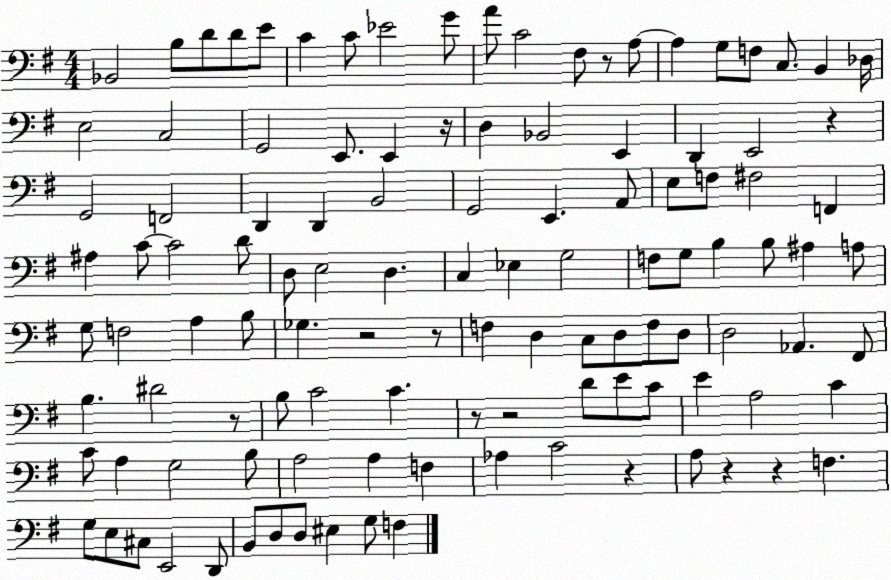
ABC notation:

X:1
T:
M:4/4
L:1/8
K:G clef=bass
_B,,4 =B, D D E | C2 C _E4 G | A C4 F, z A,- | A,2 G, =F, C,3/2 B,,2 _D,/2 |
E,4 C,4 | G,,4 E,,3/2 E,,2 z/2 | D,2 _B,,4 E,,2 | D,,2 E,,4 z2 |
G,,4 =F,,4 | D,,2 D,,2 B,,4 | G,,4 E,,3 A,, | E, =F, ^F,4 =F,,2 |
^A,2 C- C4 D | D, E,4 D,3 | C,2 _E,2 G,4 | =F, G, B,2 B, ^A,2 =A, |
G, =F,4 A,2 B, | _G,3 z4 z | =F,2 D,2 C, D, =F, D, | D,4 _A,,3 F,, |
B,3 ^D4 z | B, C4 C3 | z z4 D E C | E2 A,4 C2 |
C A,2 G,4 B, | A,4 A,2 =F,2 | _A,2 C4 z2 | A, z2 z2 =F,3 |
G, E, ^C, E,,4 D,, | B,, D, D, ^E,2 G, =F,2 |]